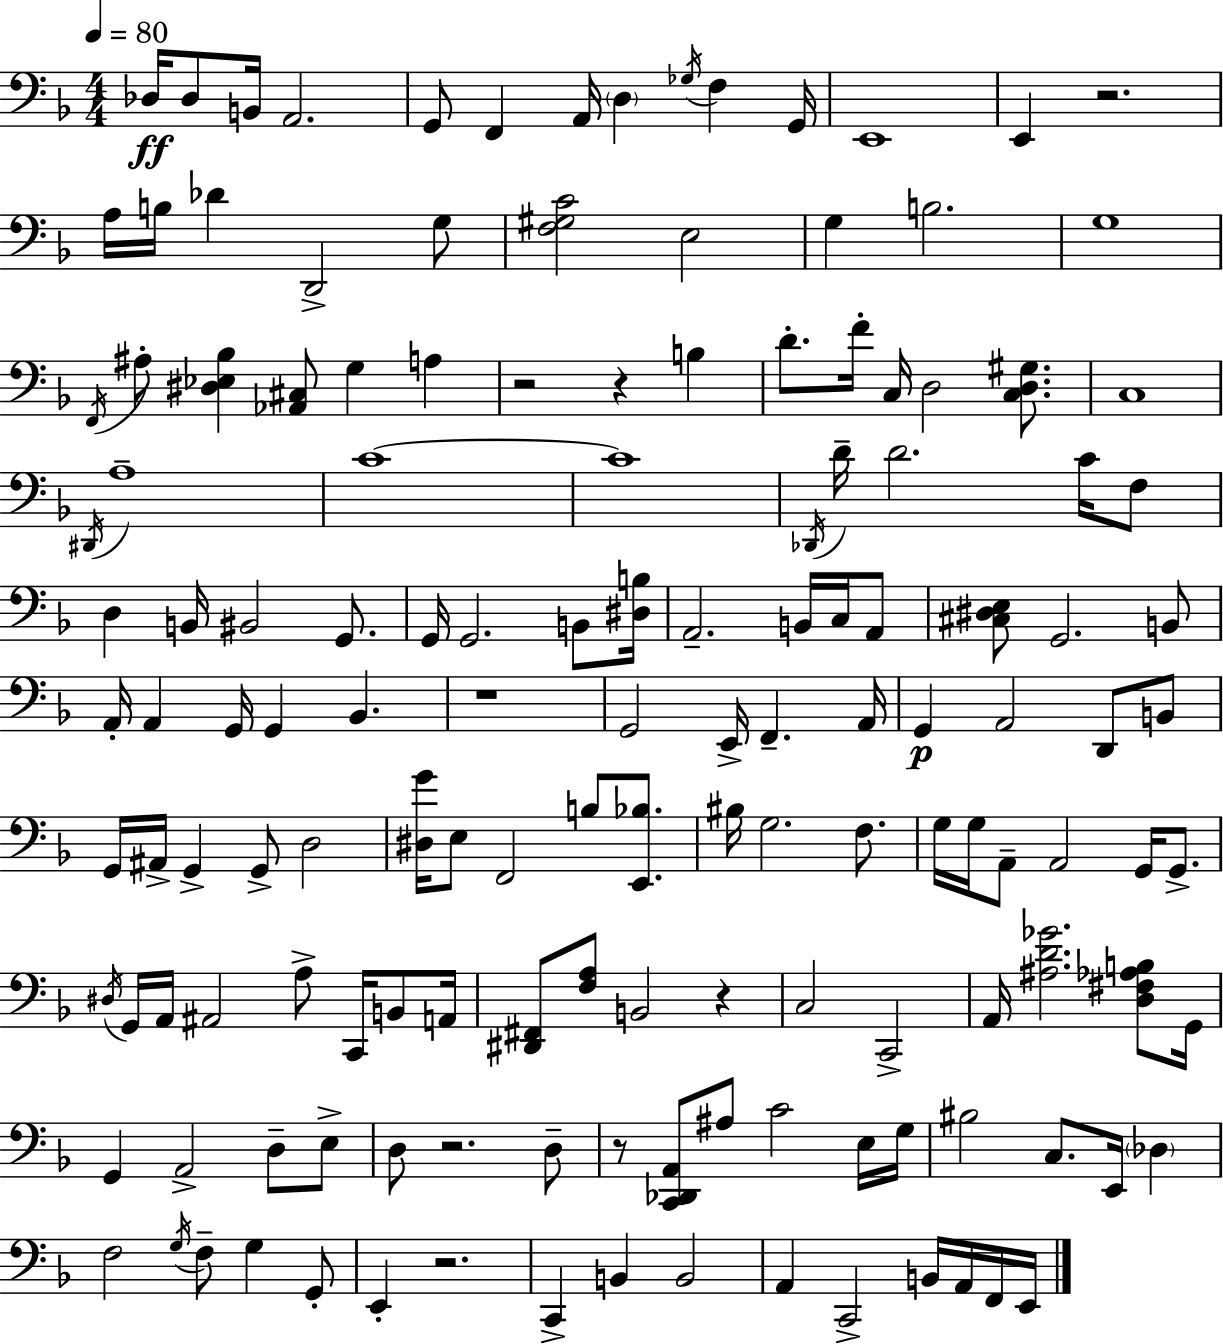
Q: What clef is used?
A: bass